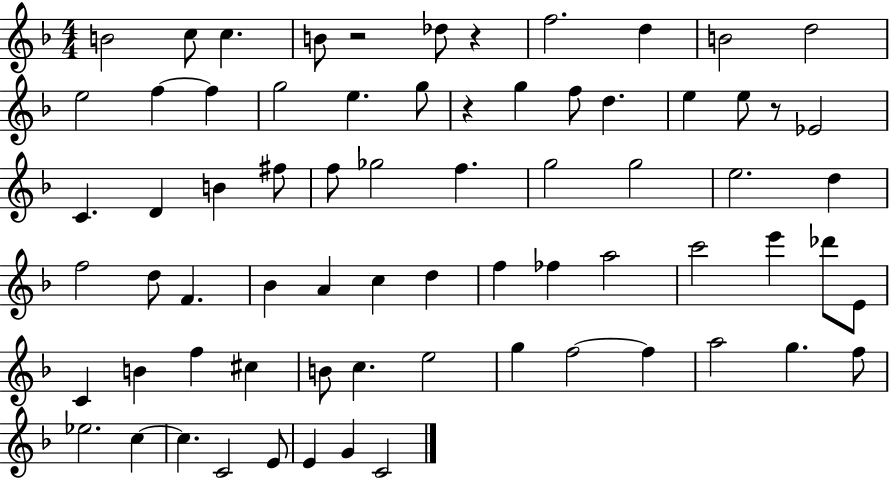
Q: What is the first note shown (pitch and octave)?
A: B4